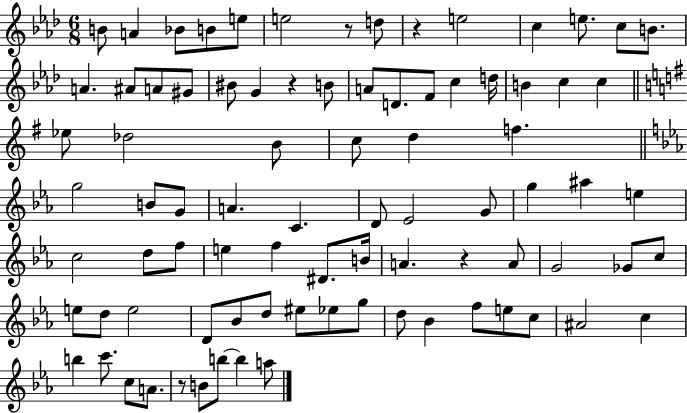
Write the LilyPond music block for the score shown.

{
  \clef treble
  \numericTimeSignature
  \time 6/8
  \key aes \major
  b'8 a'4 bes'8 b'8 e''8 | e''2 r8 d''8 | r4 e''2 | c''4 e''8. c''8 b'8. | \break a'4. ais'8 a'8 gis'8 | bis'8 g'4 r4 b'8 | a'8 d'8. f'8 c''4 d''16 | b'4 c''4 c''4 | \break \bar "||" \break \key g \major ees''8 des''2 b'8 | c''8 d''4 f''4. | \bar "||" \break \key ees \major g''2 b'8 g'8 | a'4. c'4. | d'8 ees'2 g'8 | g''4 ais''4 e''4 | \break c''2 d''8 f''8 | e''4 f''4 dis'8. b'16 | a'4. r4 a'8 | g'2 ges'8 c''8 | \break e''8 d''8 e''2 | d'8 bes'8 d''8 eis''8 ees''8 g''8 | d''8 bes'4 f''8 e''8 c''8 | ais'2 c''4 | \break b''4 c'''8. c''8 a'8. | r8 b'8 b''8~ b''4 a''8 | \bar "|."
}